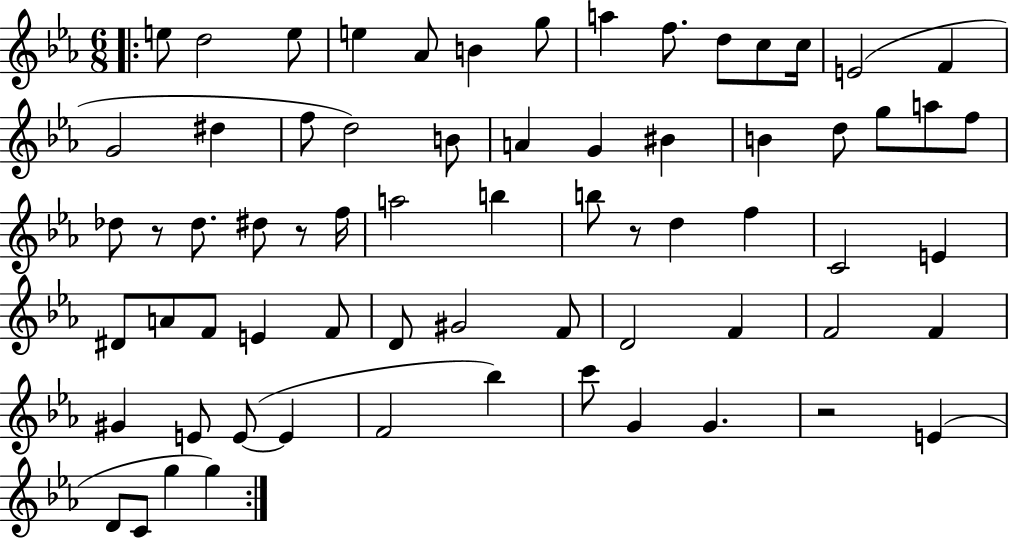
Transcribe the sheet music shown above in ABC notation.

X:1
T:
M:6/8
L:1/8
K:Eb
|: =e d4 =e | =e2 A =B2 g | =a2 f3/2 d c c/2 | (=E4 F2 |
G4 ^d2 | f d4) =B | =A2 G2 ^B2 | =B2 d g =a f |
_d z _d3/2 ^d z f/2 | =a4 =b2 | =b z d2 f2 | C4 =E2 |
^D =A F =E2 F | D ^G4 F | D4 F2 | F4 F2 |
^G2 =E (=E- =E2 | F4 b2) | c' G2 G3 | z4 (=E2 |
D C g2 g2) :|